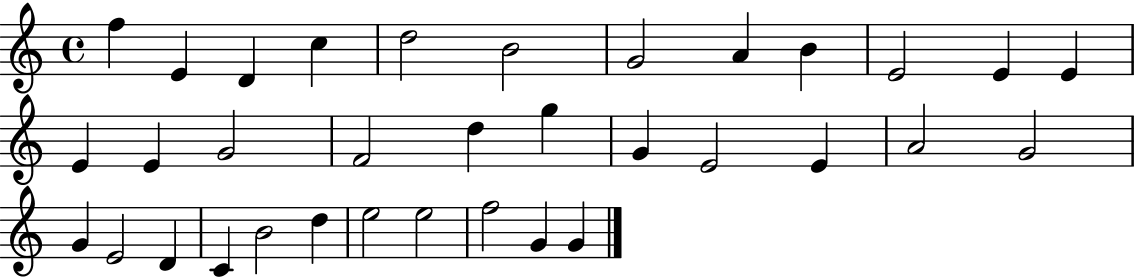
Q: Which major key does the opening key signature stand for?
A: C major